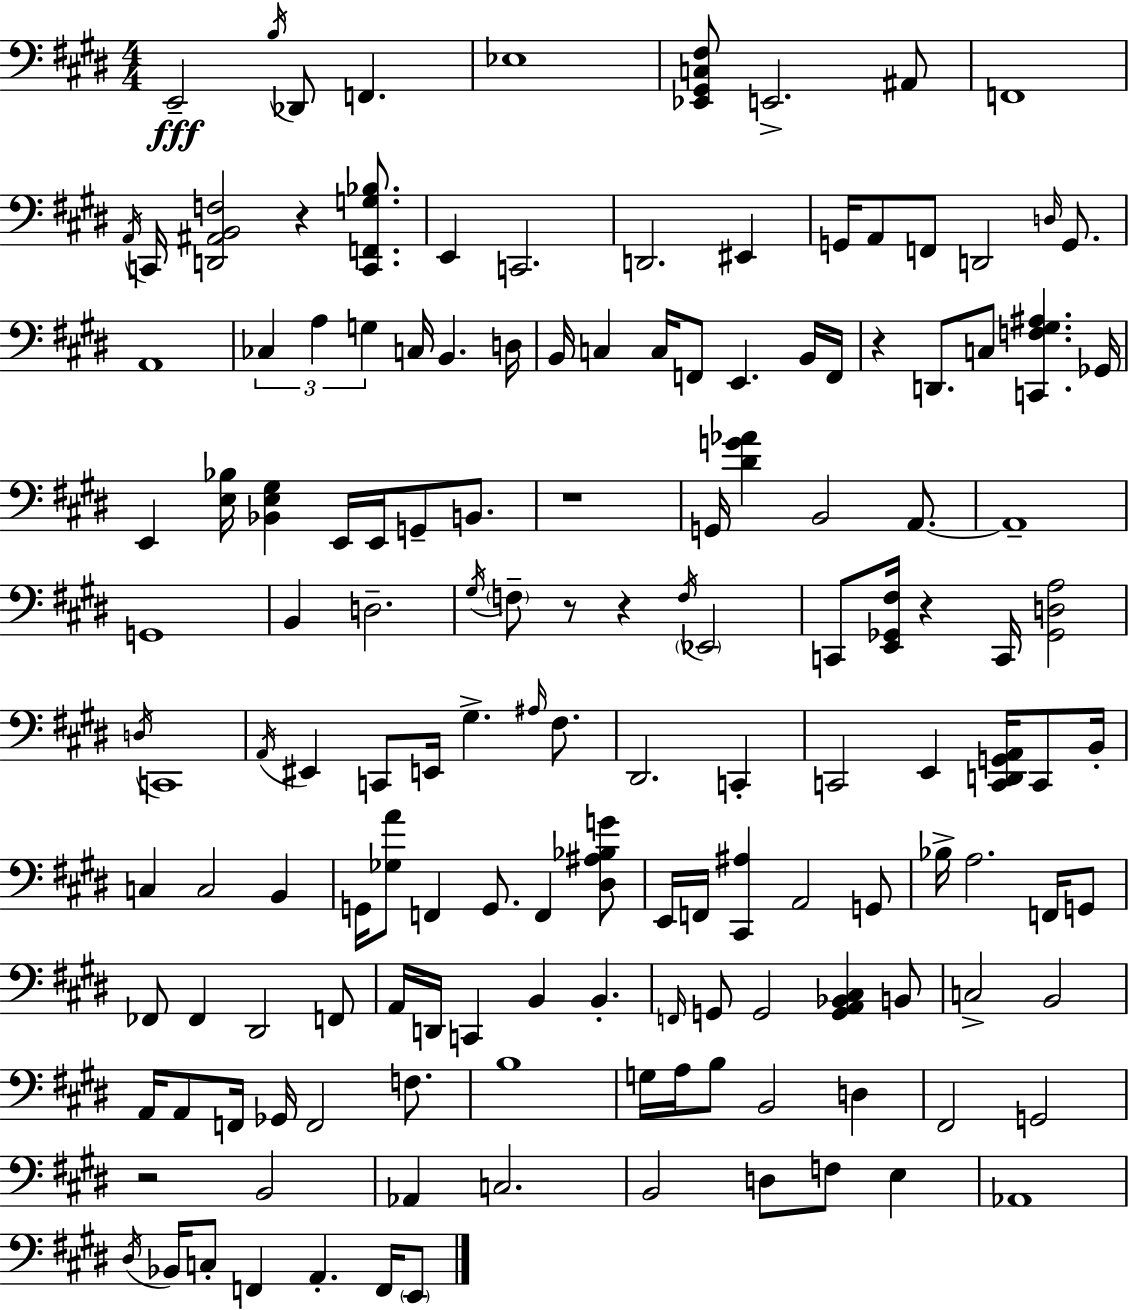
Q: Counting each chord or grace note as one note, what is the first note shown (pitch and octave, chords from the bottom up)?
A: E2